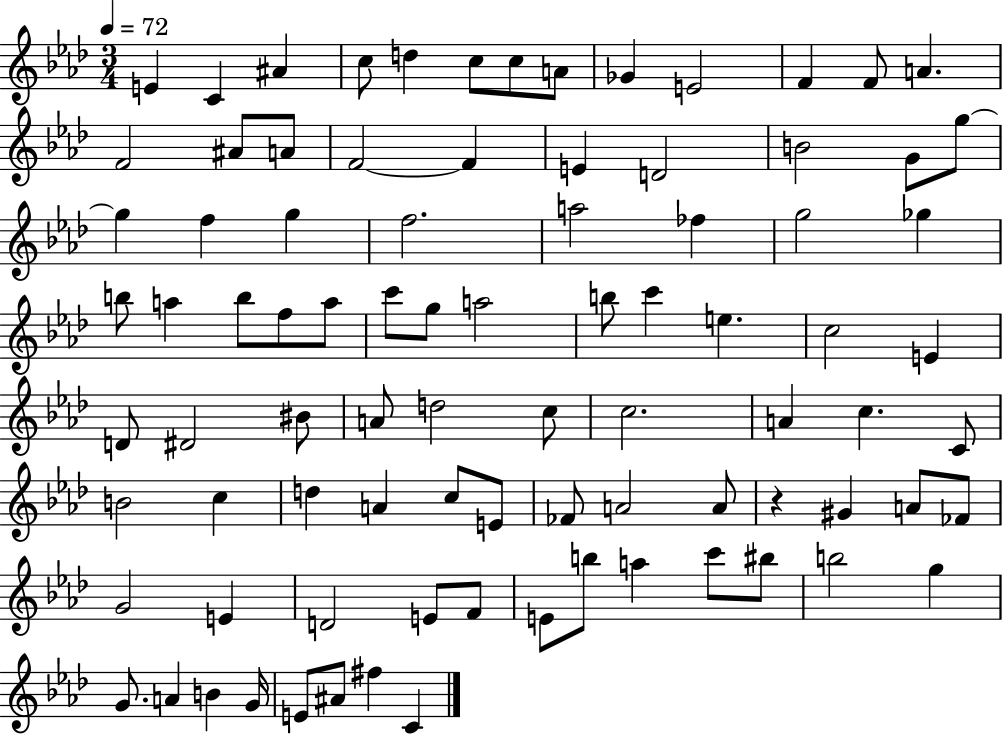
E4/q C4/q A#4/q C5/e D5/q C5/e C5/e A4/e Gb4/q E4/h F4/q F4/e A4/q. F4/h A#4/e A4/e F4/h F4/q E4/q D4/h B4/h G4/e G5/e G5/q F5/q G5/q F5/h. A5/h Fb5/q G5/h Gb5/q B5/e A5/q B5/e F5/e A5/e C6/e G5/e A5/h B5/e C6/q E5/q. C5/h E4/q D4/e D#4/h B#4/e A4/e D5/h C5/e C5/h. A4/q C5/q. C4/e B4/h C5/q D5/q A4/q C5/e E4/e Fb4/e A4/h A4/e R/q G#4/q A4/e Fb4/e G4/h E4/q D4/h E4/e F4/e E4/e B5/e A5/q C6/e B#5/e B5/h G5/q G4/e. A4/q B4/q G4/s E4/e A#4/e F#5/q C4/q